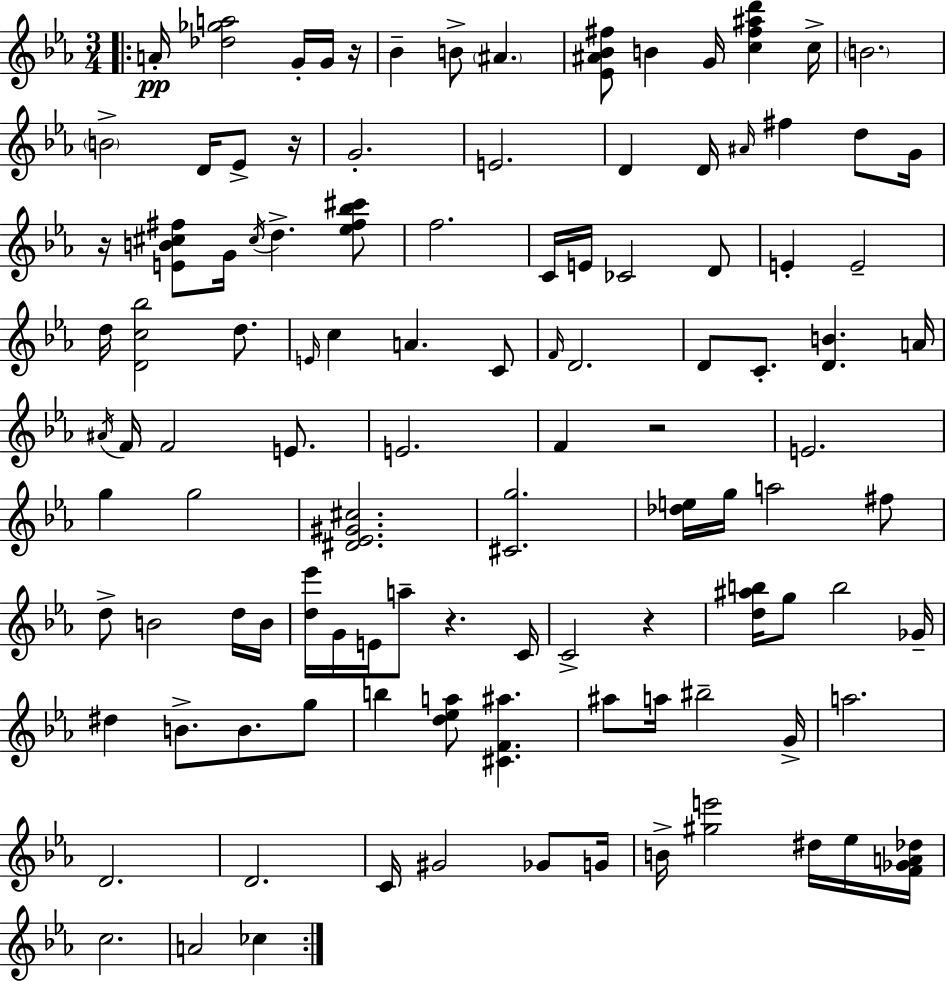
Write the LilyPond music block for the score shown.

{
  \clef treble
  \numericTimeSignature
  \time 3/4
  \key c \minor
  \repeat volta 2 { \bar ".|:" a'16-.\pp <des'' ges'' a''>2 g'16-. g'16 r16 | bes'4-- b'8-> \parenthesize ais'4. | <ees' ais' bes' fis''>8 b'4 g'16 <c'' fis'' ais'' d'''>4 c''16-> | \parenthesize b'2. | \break \parenthesize b'2-> d'16 ees'8-> r16 | g'2.-. | e'2. | d'4 d'16 \grace { ais'16 } fis''4 d''8 g'16 | \break r16 <e' b' cis'' fis''>8 g'16 \acciaccatura { cis''16 } d''4.-> <ees'' fis'' bes'' cis'''>8 | f''2. | c'16 e'16 ces'2 d'8 | e'4-. e'2-- | \break d''16 <d' c'' bes''>2 d''8. | \grace { e'16 } c''4 a'4. c'8 | \grace { f'16 } d'2. | d'8 c'8.-. <d' b'>4. a'16 | \break \acciaccatura { ais'16 } f'16 f'2 e'8. | e'2. | f'4 r2 | e'2. | \break g''4 g''2 | <dis' ees' gis' cis''>2. | <cis' g''>2. | <des'' e''>16 g''16 a''2 fis''8 | \break d''8-> b'2 d''16 b'16 | <d'' ees'''>16 g'16 e'16 a''8-- r4. c'16 | c'2-> r4 | <d'' ais'' b''>16 g''8 b''2 ges'16-- | \break dis''4 b'8.-> b'8. g''8 | b''4 <d'' ees'' a''>8 <cis' f' ais''>4. | ais''8 a''16 bis''2-- g'16-> | a''2. | \break d'2. | d'2. | c'16 gis'2 ges'8 g'16 | b'16-> <gis'' e'''>2 dis''16 ees''16 <f' ges' a' des''>16 | \break c''2. | a'2 ces''4 | }
}